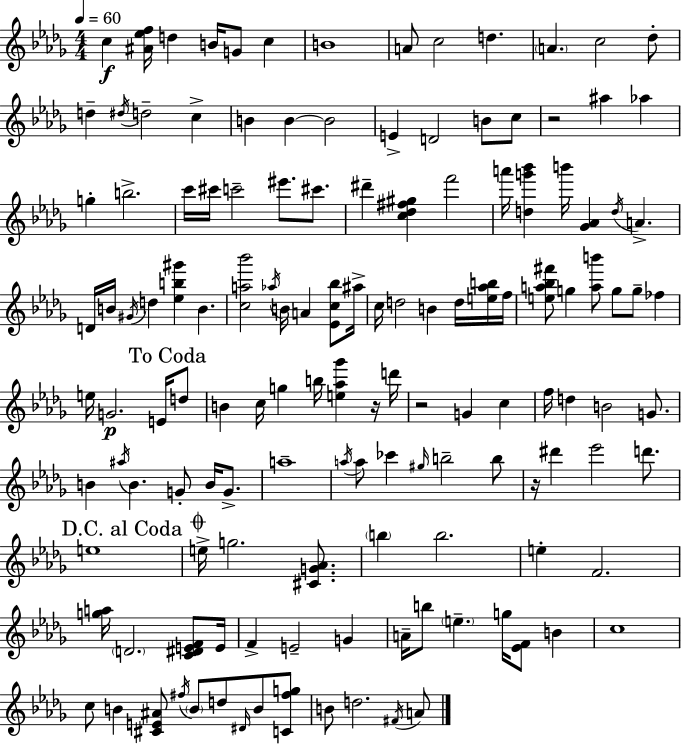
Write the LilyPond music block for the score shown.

{
  \clef treble
  \numericTimeSignature
  \time 4/4
  \key bes \minor
  \tempo 4 = 60
  c''4\f <ais' ees'' f''>16 d''4 b'16 g'8 c''4 | b'1 | a'8 c''2 d''4. | \parenthesize a'4. c''2 des''8-. | \break d''4-- \acciaccatura { dis''16 } d''2-- c''4-> | b'4 b'4~ b'2 | e'4-> d'2 b'8 c''8 | r2 ais''4 aes''4 | \break g''4-. b''2.-> | c'''16 cis'''16 c'''2-- eis'''8. cis'''8. | dis'''4-- <c'' des'' fis'' gis''>4 f'''2 | a'''16 <d'' g''' bes'''>4 b'''16 <ges' aes'>4 \acciaccatura { d''16 } a'4.-> | \break d'16 b'16 \acciaccatura { gis'16 } d''4 <ees'' b'' gis'''>4 b'4. | <c'' a'' bes'''>2 \acciaccatura { aes''16 } b'16 a'4 <ees' c'' bes''>8 ais''16-> | c''16 d''2 b'4 d''16 <e'' aes'' b''>16 f''16 | <e'' a'' bes'' fis'''>8 g''4 <a'' b'''>8 g''8 g''8-- fes''4 | \break e''16 g'2.\p e'16 d''8 | \once \override Score.RehearsalMark.break-visibility = #begin-of-line-invisible \once \override Score.RehearsalMark.self-alignment-X = #RIGHT \mark "To Coda" b'4 c''16 g''4 b''16 <e'' aes'' ges'''>4 r16 d'''16 | r2 g'4 c''4 | f''16 d''4 b'2 g'8. | \break b'4 \acciaccatura { ais''16 } b'4. g'8-. b'16 g'8.-> | a''1-- | \acciaccatura { a''16 } a''8 ces'''4 \grace { gis''16 } b''2-- b''8 | r16 dis'''4 ees'''2 d'''8. | \break e''1 | \once \override Score.RehearsalMark.break-visibility = #begin-of-line-invisible \once \override Score.RehearsalMark.self-alignment-X = #RIGHT \mark "D.C. al Coda" <>^\markup { \musicglyph "scripts.coda" } e''16-> g''2. <cis' g' aes'>8. | \parenthesize b''4 b''2. | e''4-. f'2. | \break <g'' a''>16 \parenthesize d'2. <c' dis' e' f'>8 e'16 | f'4-> e'2-- g'4 | a'16-- b''8 \parenthesize e''4.-- g''16 <ees' f'>8 b'4 | c''1 | \break c''8 b'4 <cis' e' ais'>8 \acciaccatura { fis''16 } \parenthesize b'8 d''8 \grace { dis'16 } b'8 <c' fis'' g''>8 | b'8 d''2. \acciaccatura { fis'16 } a'8 | \bar "|."
}